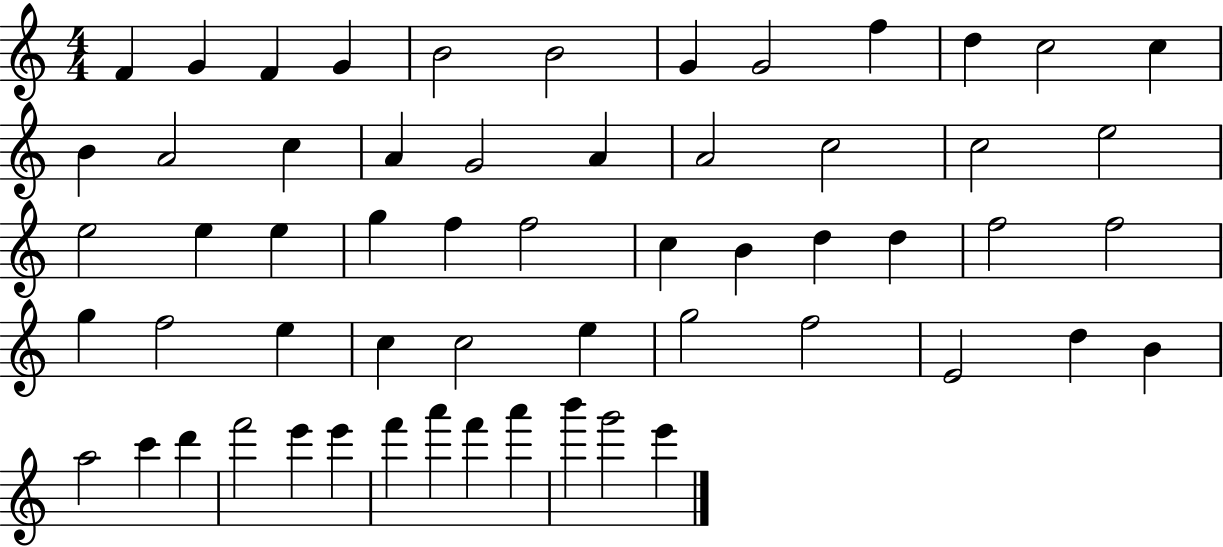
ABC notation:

X:1
T:
M:4/4
L:1/8
K:C
F2 G2 F2 G2 | B4 B4 | G2 G4 f2 | d2 c4 c2 |
B2 A4 c2 | A2 G4 A2 | A4 c4 | c4 e4 |
e4 e2 e2 | g2 f2 f4 | c2 B2 d2 d2 | f4 f4 |
g2 f4 e2 | c2 c4 e2 | g4 f4 | E4 d2 B2 |
a4 c'2 d'2 | f'4 e'2 e'2 | f'2 a'2 f'2 a'2 | b'2 g'4 e'2 |]